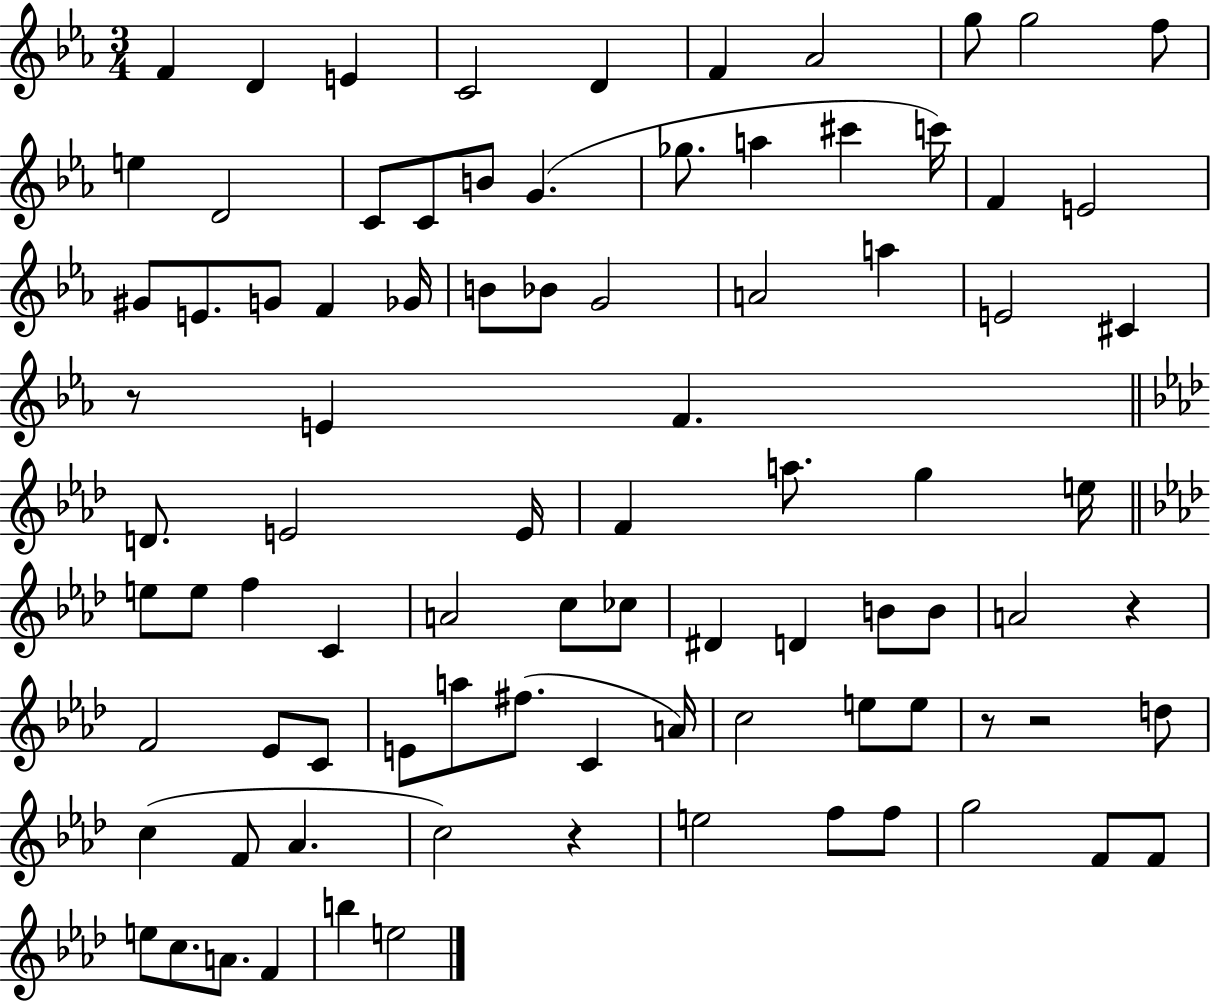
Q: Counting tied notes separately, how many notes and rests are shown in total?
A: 88